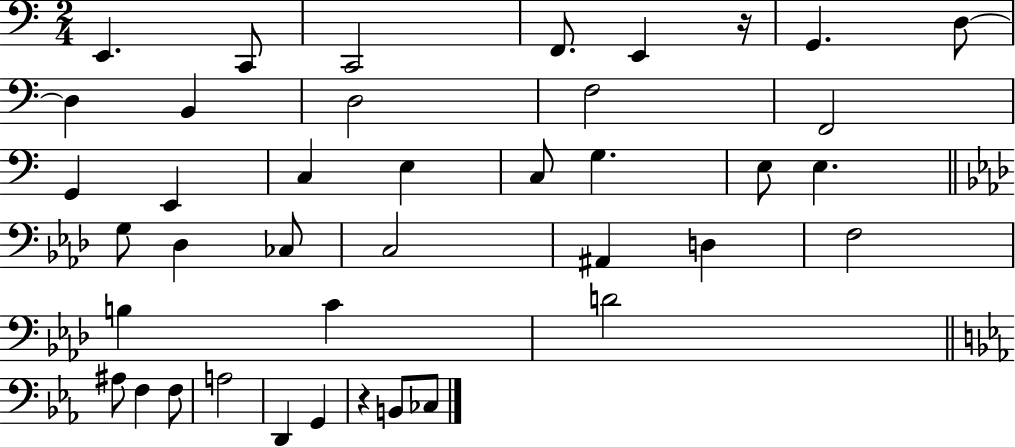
{
  \clef bass
  \numericTimeSignature
  \time 2/4
  \key c \major
  e,4. c,8 | c,2 | f,8. e,4 r16 | g,4. d8~ | \break d4 b,4 | d2 | f2 | f,2 | \break g,4 e,4 | c4 e4 | c8 g4. | e8 e4. | \break \bar "||" \break \key aes \major g8 des4 ces8 | c2 | ais,4 d4 | f2 | \break b4 c'4 | d'2 | \bar "||" \break \key ees \major ais8 f4 f8 | a2 | d,4 g,4 | r4 b,8 ces8 | \break \bar "|."
}